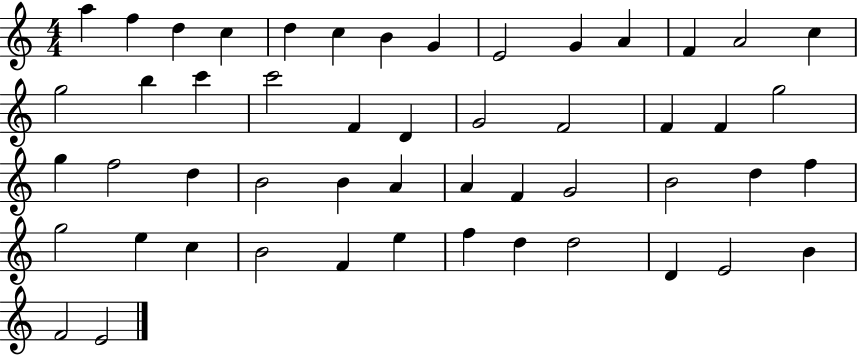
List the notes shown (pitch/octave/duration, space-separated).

A5/q F5/q D5/q C5/q D5/q C5/q B4/q G4/q E4/h G4/q A4/q F4/q A4/h C5/q G5/h B5/q C6/q C6/h F4/q D4/q G4/h F4/h F4/q F4/q G5/h G5/q F5/h D5/q B4/h B4/q A4/q A4/q F4/q G4/h B4/h D5/q F5/q G5/h E5/q C5/q B4/h F4/q E5/q F5/q D5/q D5/h D4/q E4/h B4/q F4/h E4/h